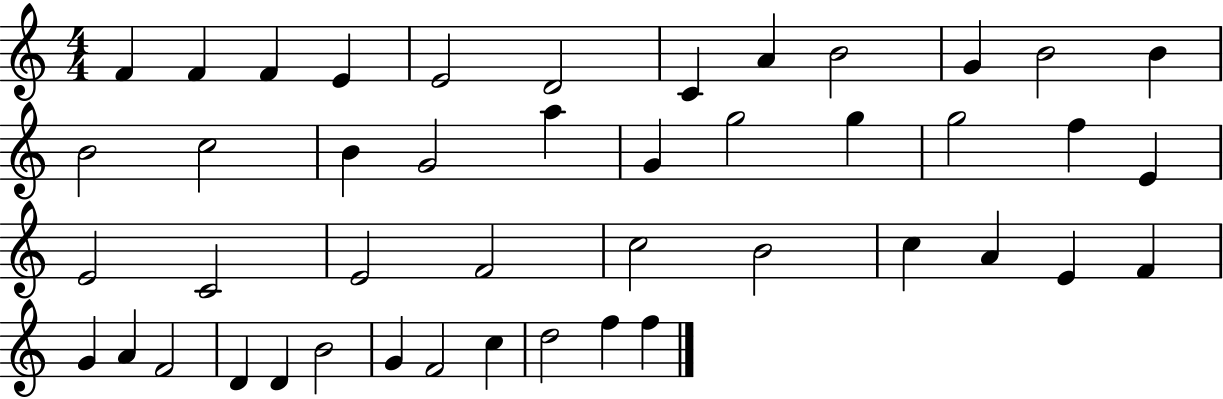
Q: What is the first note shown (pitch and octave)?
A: F4